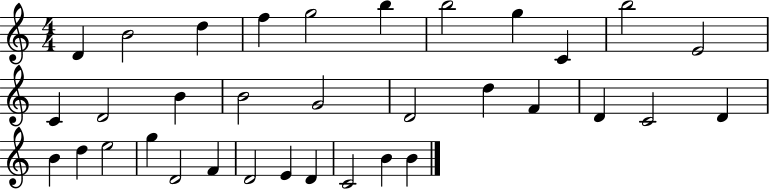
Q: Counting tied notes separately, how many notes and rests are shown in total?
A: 34